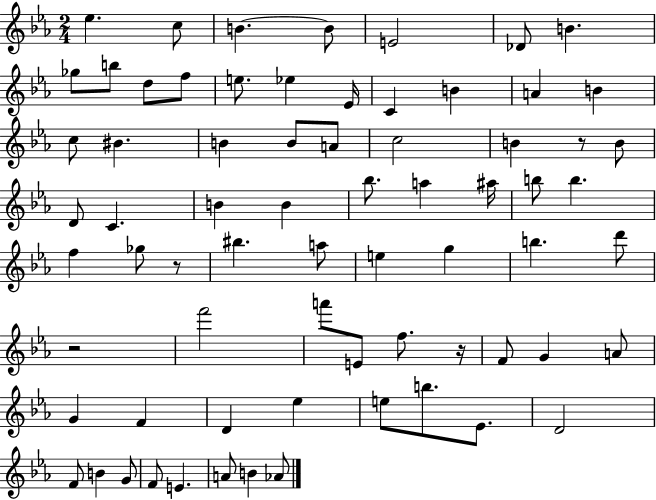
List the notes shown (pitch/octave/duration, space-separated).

Eb5/q. C5/e B4/q. B4/e E4/h Db4/e B4/q. Gb5/e B5/e D5/e F5/e E5/e. Eb5/q Eb4/s C4/q B4/q A4/q B4/q C5/e B#4/q. B4/q B4/e A4/e C5/h B4/q R/e B4/e D4/e C4/q. B4/q B4/q Bb5/e. A5/q A#5/s B5/e B5/q. F5/q Gb5/e R/e B#5/q. A5/e E5/q G5/q B5/q. D6/e R/h F6/h A6/e E4/e F5/e. R/s F4/e G4/q A4/e G4/q F4/q D4/q Eb5/q E5/e B5/e. Eb4/e. D4/h F4/e B4/q G4/e F4/e E4/q. A4/e B4/q Ab4/e